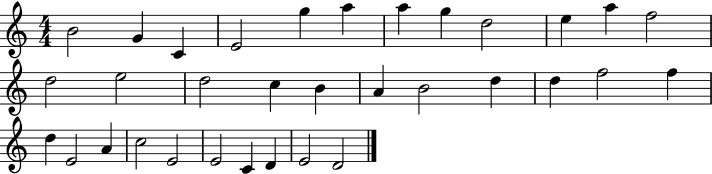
{
  \clef treble
  \numericTimeSignature
  \time 4/4
  \key c \major
  b'2 g'4 c'4 | e'2 g''4 a''4 | a''4 g''4 d''2 | e''4 a''4 f''2 | \break d''2 e''2 | d''2 c''4 b'4 | a'4 b'2 d''4 | d''4 f''2 f''4 | \break d''4 e'2 a'4 | c''2 e'2 | e'2 c'4 d'4 | e'2 d'2 | \break \bar "|."
}